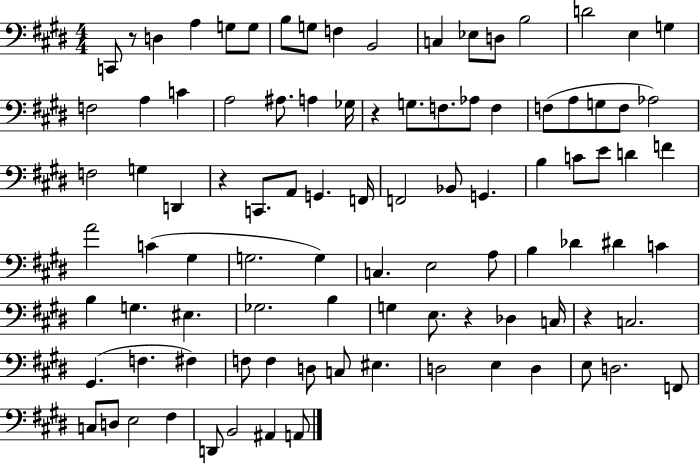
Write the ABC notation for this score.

X:1
T:
M:4/4
L:1/8
K:E clef=bass
=C,, z =D,2 A,2 =G, =G, | B, =G, =F,2 B,,4 | =C,2 _E, =D, B,4 | =D4 E,2 =G,2 |
=F,4 A,2 =C2 | A,4 ^A,3/2 =A,2 _G,/2 | z2 =G,3/2 =F,3/2 _A, =F,2 | (=F, A, =G, =F, _A,4) |
=F,4 =G,2 =D,,2 | z2 =C,,3/2 A,, =G,,3 =F,,/2 | =F,,4 _B,, =G,,3 | B,2 =C E =D2 =F2 |
A4 (=C2 G,2 | =G,6 =G,2) | =C,3 E,4 A, | B,2 _D2 ^D2 =C2 |
B,2 =G,3 ^E,3 | _G,6 B,2 | =G,2 E,3/2 z2 _D,2 =C,/2 | z2 =C,6 |
(G,,3 =F,3 ^F,2) | =F, =F,2 =D, =C, ^E,3 | =D,4 E,2 =D,2 | E, =D,6 =F,, |
=C, =D, E,4 F,2 | =D,, B,,4 ^A,,2 =A,, |]